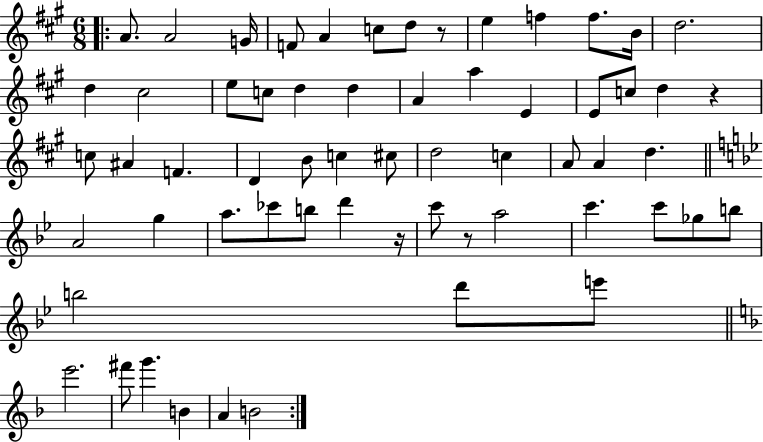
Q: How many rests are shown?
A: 4